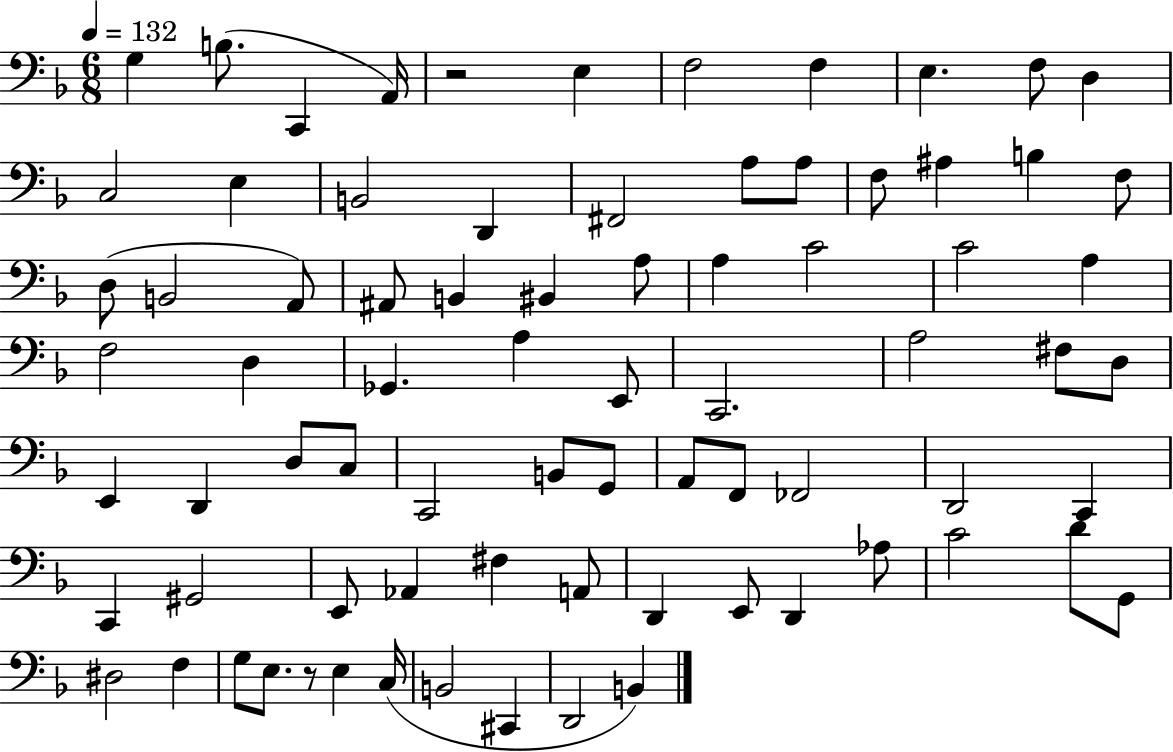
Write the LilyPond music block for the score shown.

{
  \clef bass
  \numericTimeSignature
  \time 6/8
  \key f \major
  \tempo 4 = 132
  g4 b8.( c,4 a,16) | r2 e4 | f2 f4 | e4. f8 d4 | \break c2 e4 | b,2 d,4 | fis,2 a8 a8 | f8 ais4 b4 f8 | \break d8( b,2 a,8) | ais,8 b,4 bis,4 a8 | a4 c'2 | c'2 a4 | \break f2 d4 | ges,4. a4 e,8 | c,2. | a2 fis8 d8 | \break e,4 d,4 d8 c8 | c,2 b,8 g,8 | a,8 f,8 fes,2 | d,2 c,4 | \break c,4 gis,2 | e,8 aes,4 fis4 a,8 | d,4 e,8 d,4 aes8 | c'2 d'8 g,8 | \break dis2 f4 | g8 e8. r8 e4 c16( | b,2 cis,4 | d,2 b,4) | \break \bar "|."
}